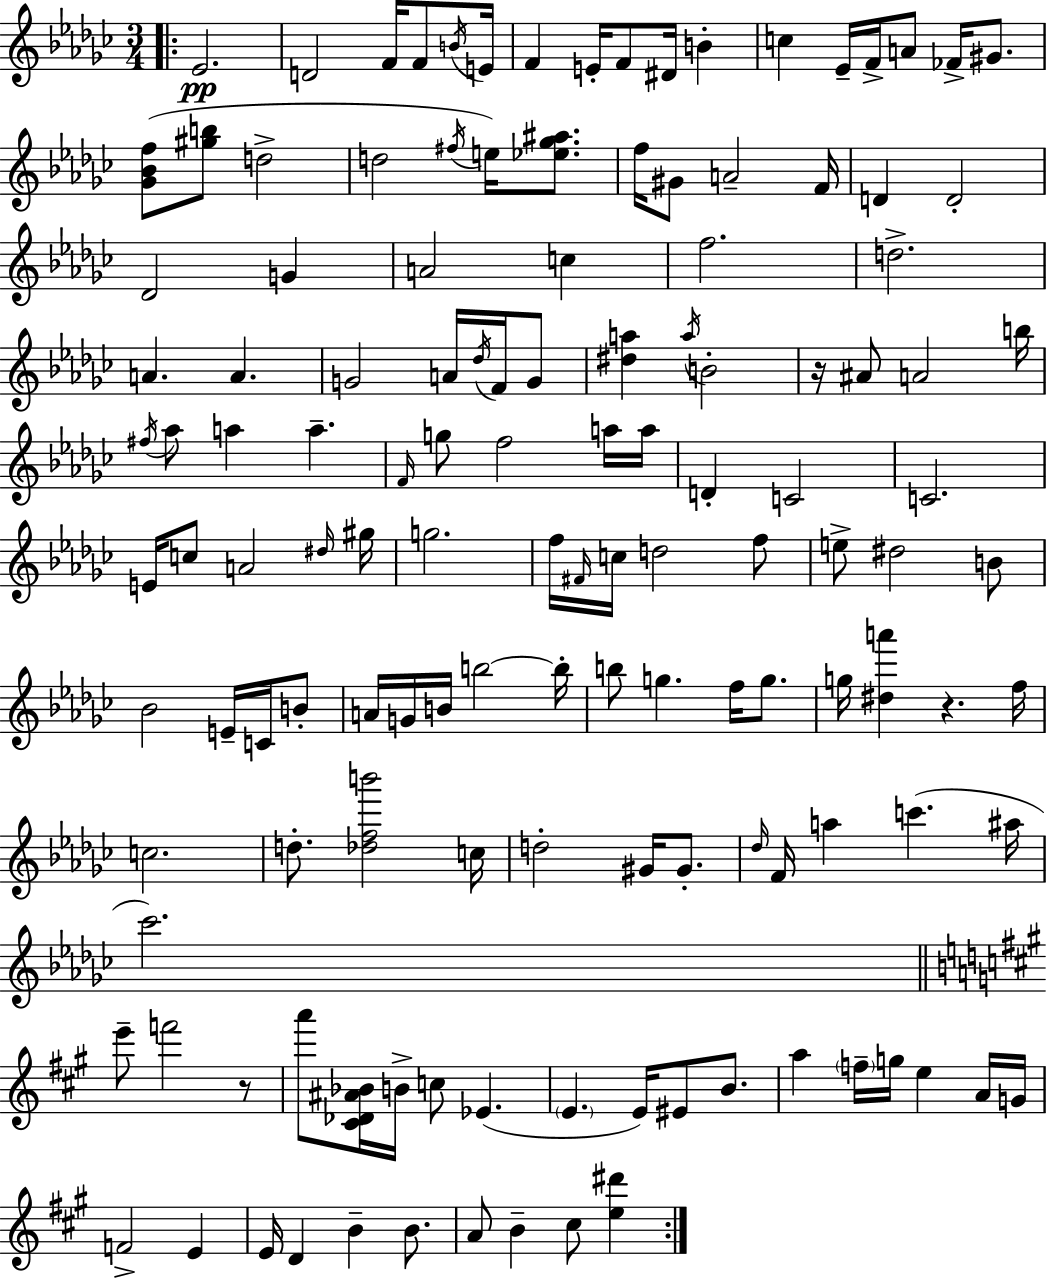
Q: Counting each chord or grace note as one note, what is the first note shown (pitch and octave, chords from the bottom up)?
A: Eb4